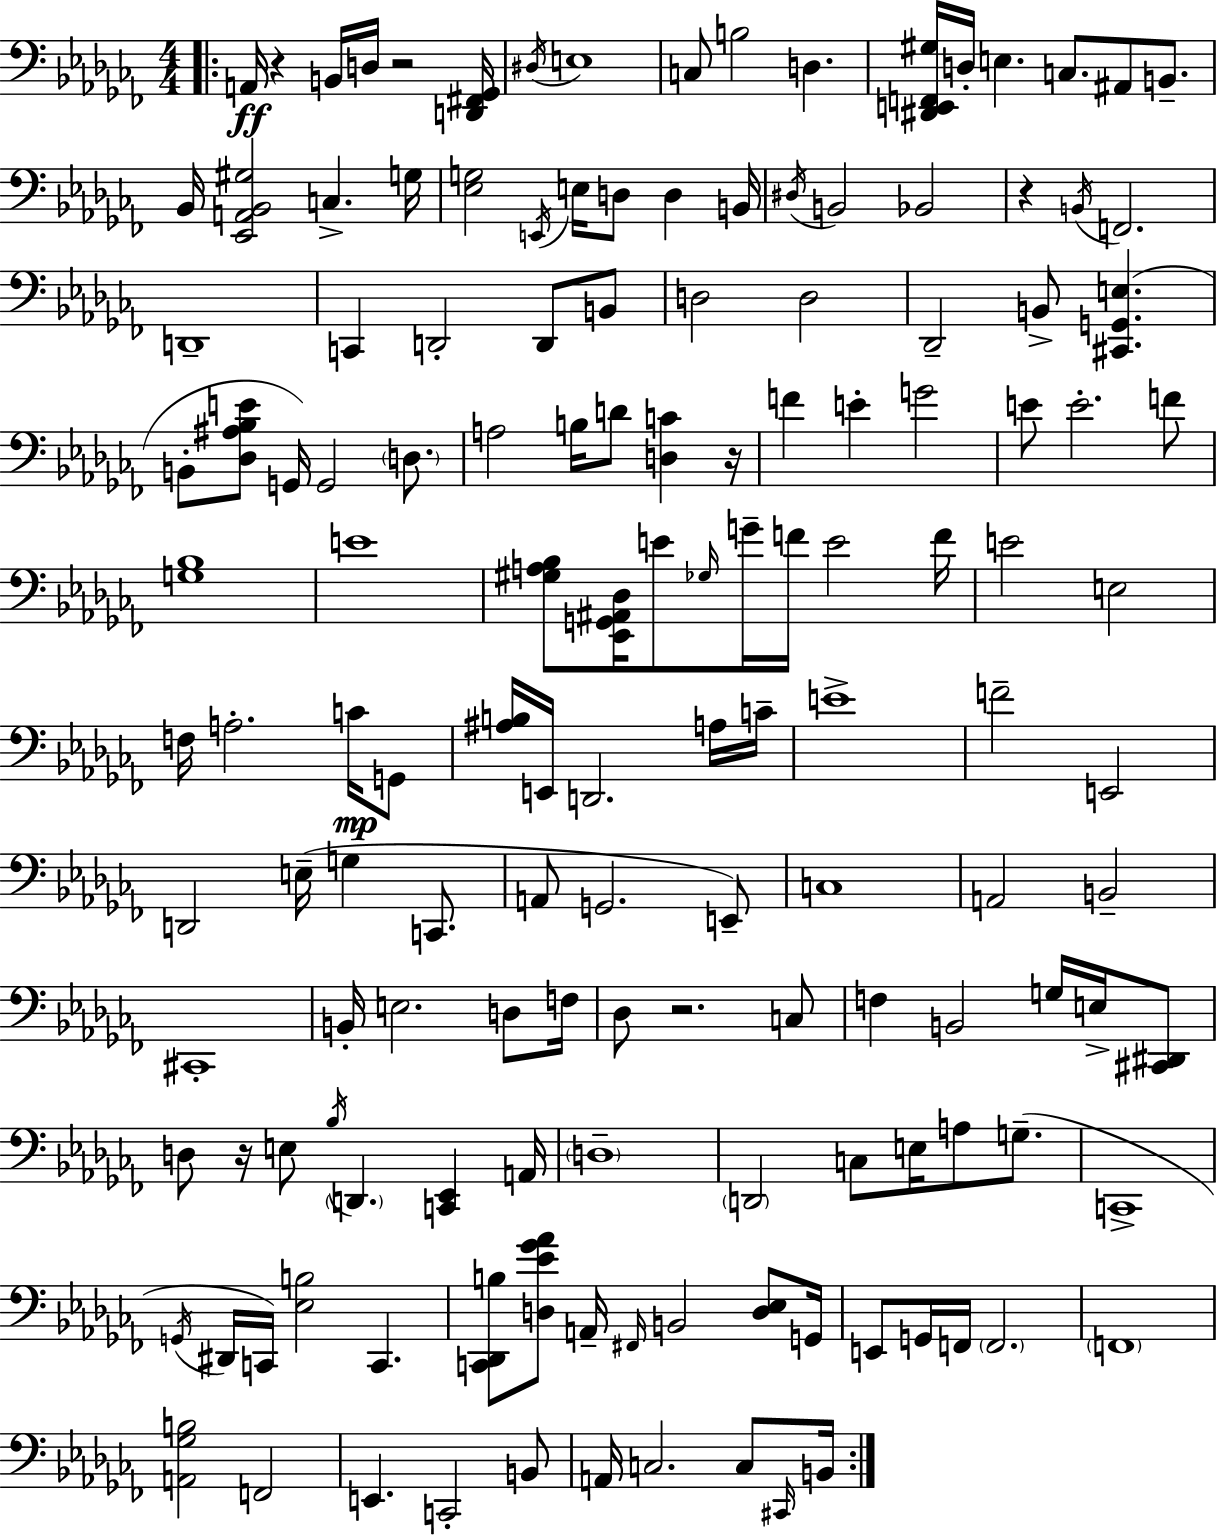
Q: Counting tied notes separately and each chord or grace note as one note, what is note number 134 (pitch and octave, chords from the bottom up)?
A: E2